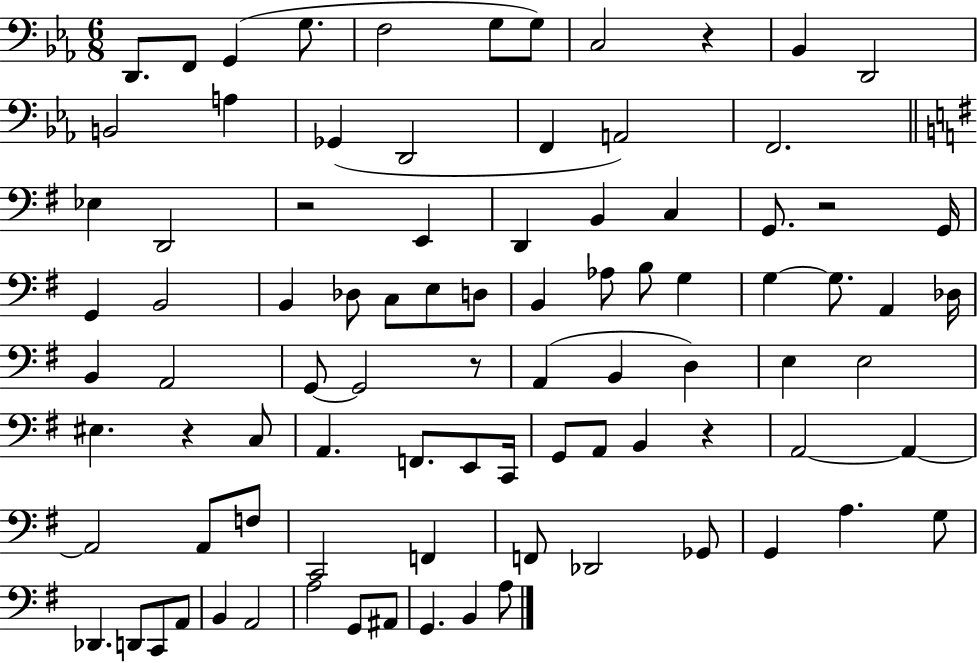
D2/e. F2/e G2/q G3/e. F3/h G3/e G3/e C3/h R/q Bb2/q D2/h B2/h A3/q Gb2/q D2/h F2/q A2/h F2/h. Eb3/q D2/h R/h E2/q D2/q B2/q C3/q G2/e. R/h G2/s G2/q B2/h B2/q Db3/e C3/e E3/e D3/e B2/q Ab3/e B3/e G3/q G3/q G3/e. A2/q Db3/s B2/q A2/h G2/e G2/h R/e A2/q B2/q D3/q E3/q E3/h E#3/q. R/q C3/e A2/q. F2/e. E2/e C2/s G2/e A2/e B2/q R/q A2/h A2/q A2/h A2/e F3/e C2/h F2/q F2/e Db2/h Gb2/e G2/q A3/q. G3/e Db2/q. D2/e C2/e A2/e B2/q A2/h A3/h G2/e A#2/e G2/q. B2/q A3/e